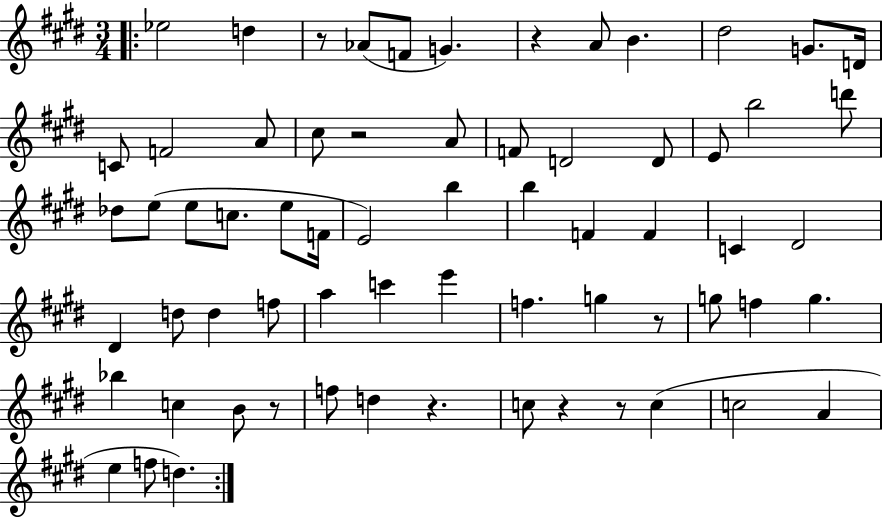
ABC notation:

X:1
T:
M:3/4
L:1/8
K:E
|: _e4 =d2 | z (_A =F =G3) | z2 A B3 | d4 =G3/2 =D/2 |
=C =F4 A | c z4 A | =F =D4 =D | E b4 =d' |
_d (e e =c3/2 e =F/2 | E4) b2 | b2 =F2 =F2 | =C2 D4 |
D2 =d =d2 =f | a2 =c'2 e'2 | =f3 =g2 z | =g =f2 =g3 |
_b2 =c2 =B z | =f =d2 z3 | =c z2 z (=c2 | =c4 A2 |
e2 =f =d3) :|